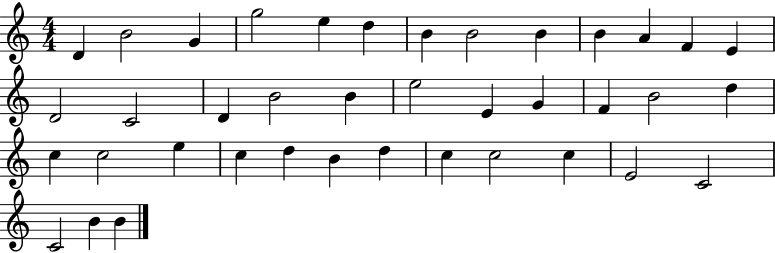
{
  \clef treble
  \numericTimeSignature
  \time 4/4
  \key c \major
  d'4 b'2 g'4 | g''2 e''4 d''4 | b'4 b'2 b'4 | b'4 a'4 f'4 e'4 | \break d'2 c'2 | d'4 b'2 b'4 | e''2 e'4 g'4 | f'4 b'2 d''4 | \break c''4 c''2 e''4 | c''4 d''4 b'4 d''4 | c''4 c''2 c''4 | e'2 c'2 | \break c'2 b'4 b'4 | \bar "|."
}